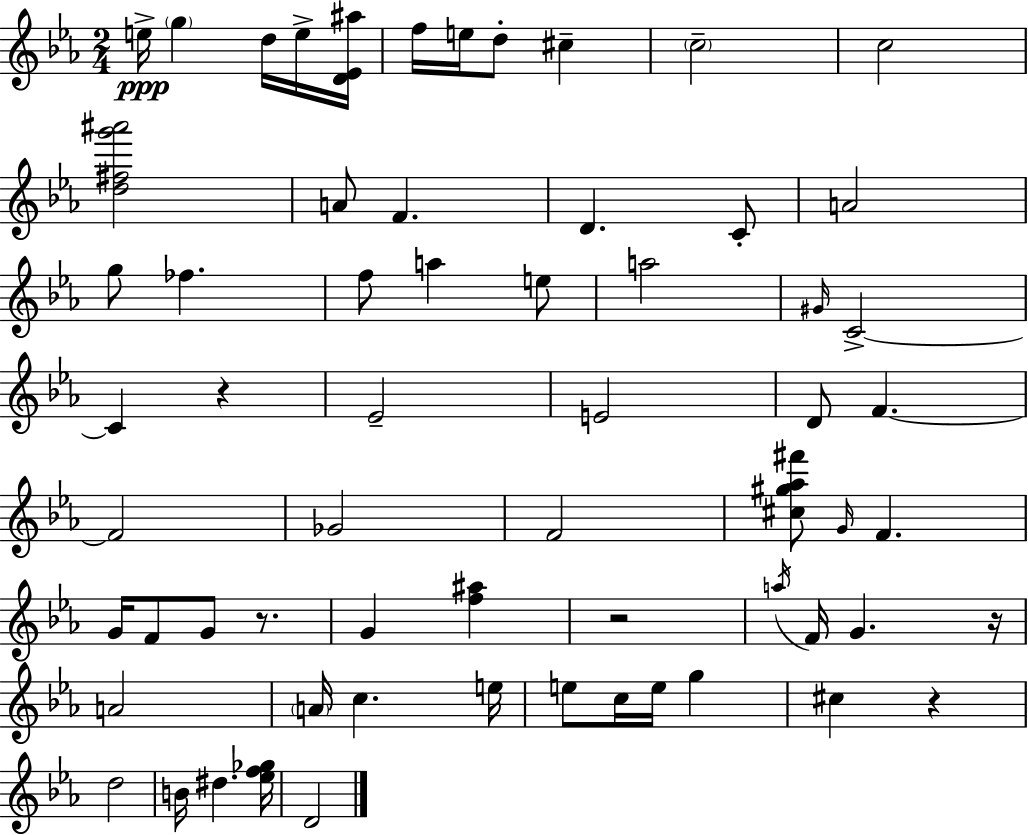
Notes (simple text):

E5/s G5/q D5/s E5/s [D4,Eb4,A#5]/s F5/s E5/s D5/e C#5/q C5/h C5/h [D5,F#5,G6,A#6]/h A4/e F4/q. D4/q. C4/e A4/h G5/e Fb5/q. F5/e A5/q E5/e A5/h {G#4/s} C4/h C4/q R/q Eb4/h E4/h D4/e F4/q. F4/h Gb4/h F4/h [C#5,G#5,Ab5,F#6]/e {G4/s} F4/q. G4/s F4/e G4/e R/e. G4/q [F5,A#5]/q R/h {A5/s} F4/s G4/q. R/s A4/h A4/s C5/q. E5/s E5/e C5/s E5/s G5/q C#5/q R/q D5/h B4/s D#5/q. [Eb5,F5,Gb5]/s D4/h